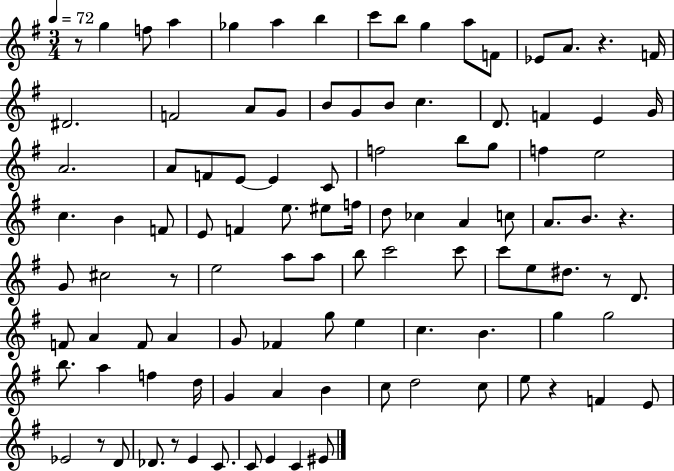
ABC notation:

X:1
T:
M:3/4
L:1/8
Q:1/4=72
K:G
z g2 =f a2 | _g2 a2 b2 | c' b g2 a =F | _E A3/2 z3 =F/2 |
^D6 | =F4 A G | B G B c3 | D3/2 =F2 E2 G/2 |
A6 | A =F E- E2 C | =f4 b g | =f2 e4 |
c3 B2 =F | E =F2 e3/2 ^e =f/2 | d _c2 A2 =c | A3/2 B3/2 z3 |
G ^c4 z | e4 a a | b c'4 c' | c' e ^d3/2 z =D3/2 |
=F A2 =F A2 | G _F2 g e2 | c3 B3 | g2 g4 |
b3/2 a2 =f2 d/2 | G2 A2 B2 | c d4 c | e z2 =F2 E |
_E4 z D | _D3/2 z E2 C3/2 | C E2 C2 ^E |]